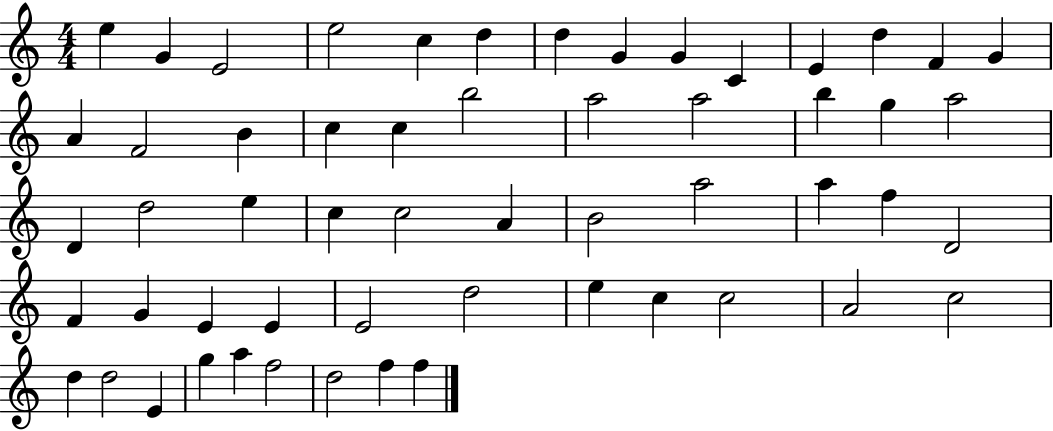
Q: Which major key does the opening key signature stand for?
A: C major